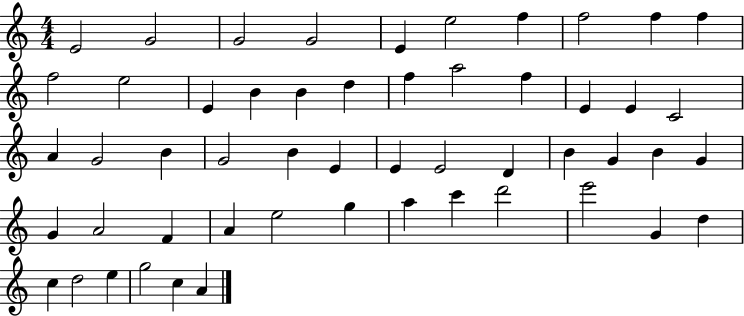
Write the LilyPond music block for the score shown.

{
  \clef treble
  \numericTimeSignature
  \time 4/4
  \key c \major
  e'2 g'2 | g'2 g'2 | e'4 e''2 f''4 | f''2 f''4 f''4 | \break f''2 e''2 | e'4 b'4 b'4 d''4 | f''4 a''2 f''4 | e'4 e'4 c'2 | \break a'4 g'2 b'4 | g'2 b'4 e'4 | e'4 e'2 d'4 | b'4 g'4 b'4 g'4 | \break g'4 a'2 f'4 | a'4 e''2 g''4 | a''4 c'''4 d'''2 | e'''2 g'4 d''4 | \break c''4 d''2 e''4 | g''2 c''4 a'4 | \bar "|."
}